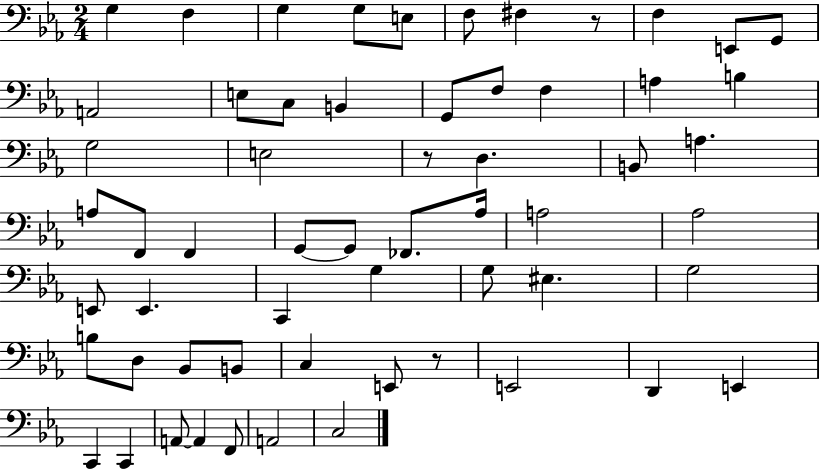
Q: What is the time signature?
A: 2/4